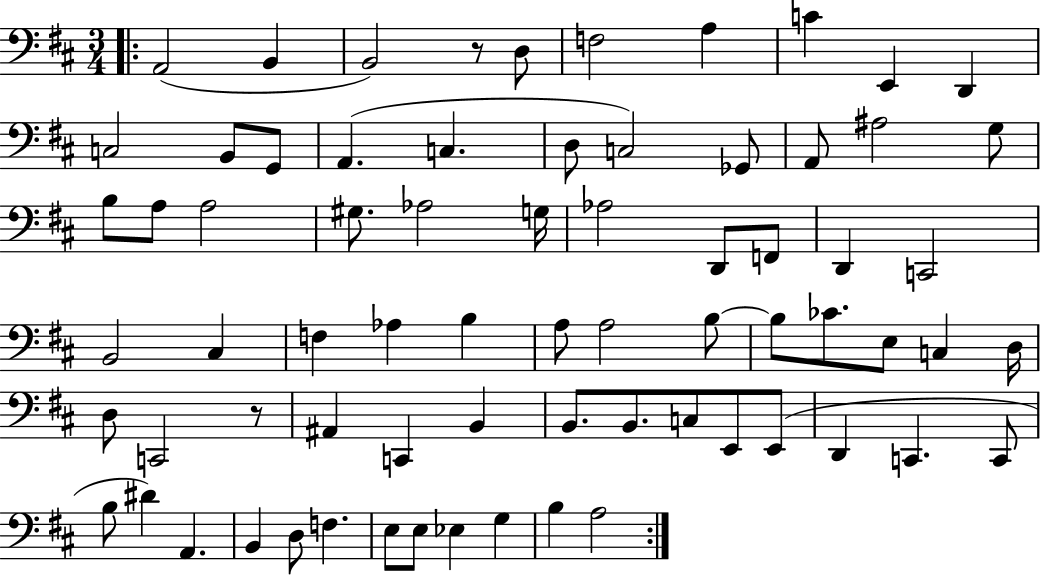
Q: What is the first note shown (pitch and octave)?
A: A2